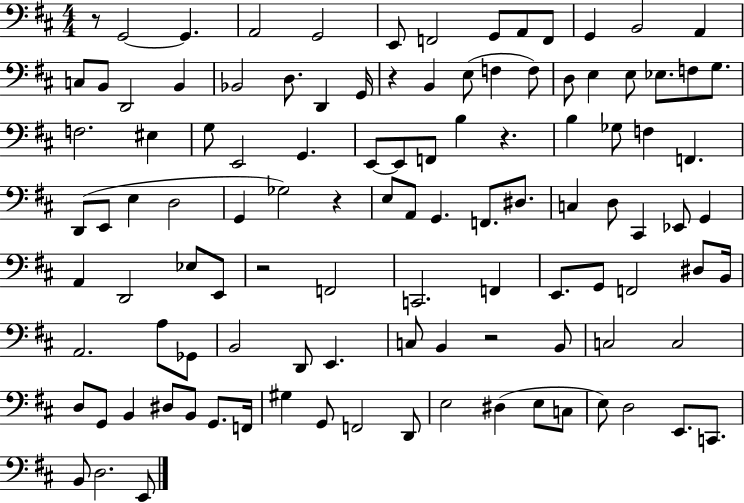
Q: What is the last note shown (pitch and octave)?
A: E2